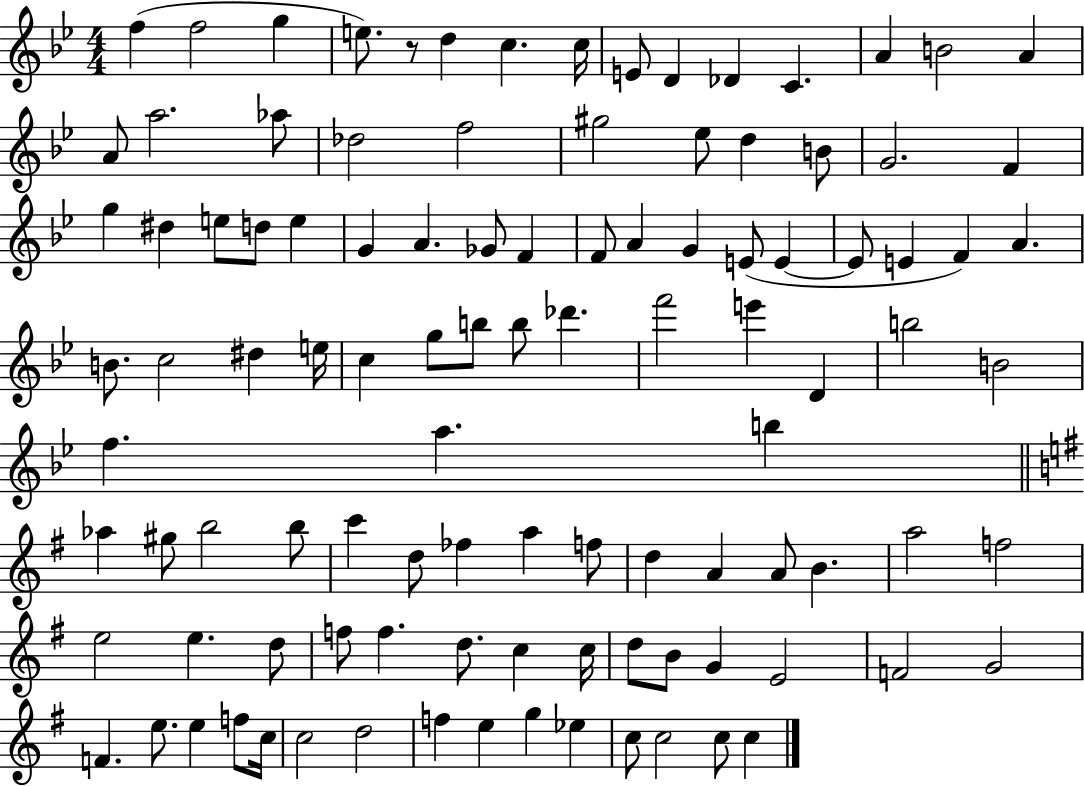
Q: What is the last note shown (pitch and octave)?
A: C5